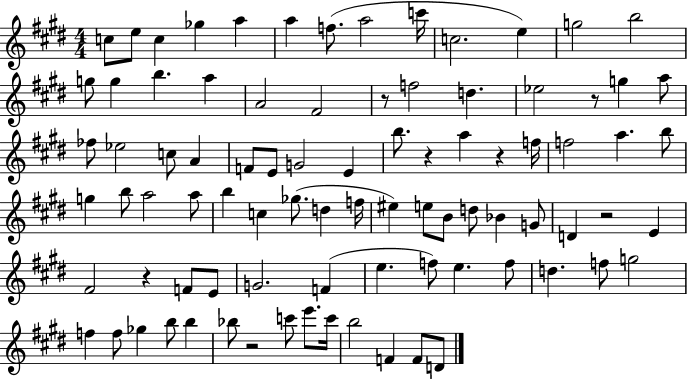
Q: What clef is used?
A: treble